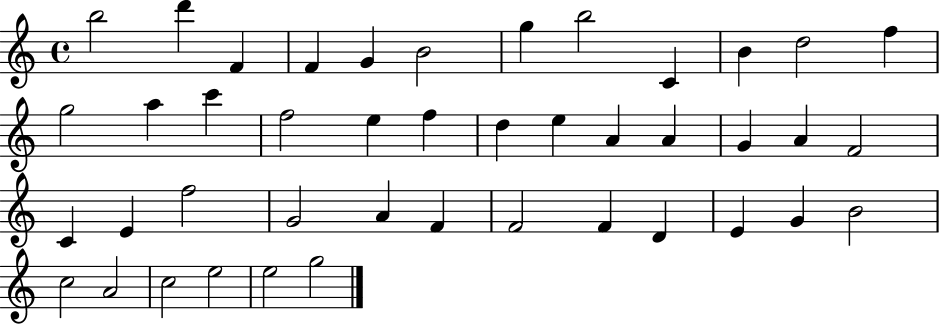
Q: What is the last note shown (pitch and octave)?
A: G5